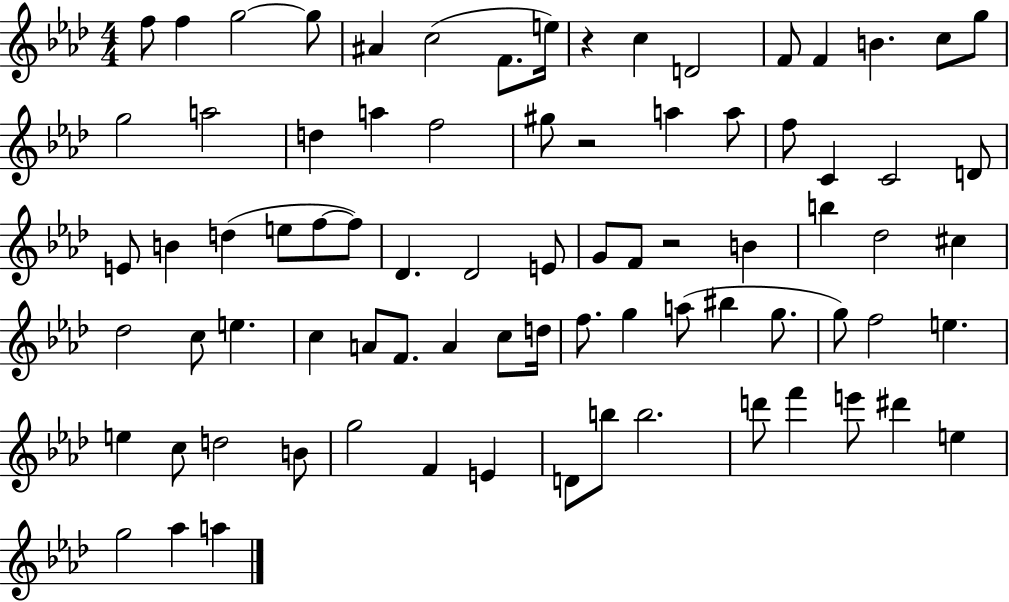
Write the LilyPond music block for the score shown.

{
  \clef treble
  \numericTimeSignature
  \time 4/4
  \key aes \major
  f''8 f''4 g''2~ g''8 | ais'4 c''2( f'8. e''16) | r4 c''4 d'2 | f'8 f'4 b'4. c''8 g''8 | \break g''2 a''2 | d''4 a''4 f''2 | gis''8 r2 a''4 a''8 | f''8 c'4 c'2 d'8 | \break e'8 b'4 d''4( e''8 f''8~ f''8) | des'4. des'2 e'8 | g'8 f'8 r2 b'4 | b''4 des''2 cis''4 | \break des''2 c''8 e''4. | c''4 a'8 f'8. a'4 c''8 d''16 | f''8. g''4 a''8( bis''4 g''8. | g''8) f''2 e''4. | \break e''4 c''8 d''2 b'8 | g''2 f'4 e'4 | d'8 b''8 b''2. | d'''8 f'''4 e'''8 dis'''4 e''4 | \break g''2 aes''4 a''4 | \bar "|."
}